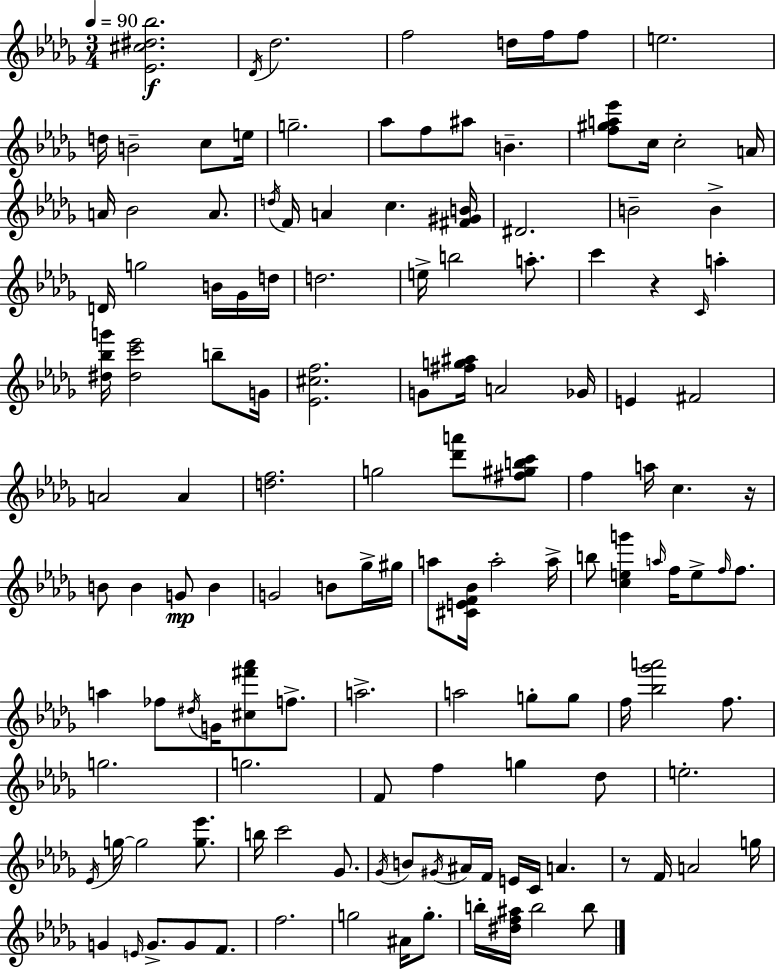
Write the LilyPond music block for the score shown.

{
  \clef treble
  \numericTimeSignature
  \time 3/4
  \key bes \minor
  \tempo 4 = 90
  <ees' cis'' dis'' bes''>2.\f | \acciaccatura { des'16 } des''2. | f''2 d''16 f''16 f''8 | e''2. | \break d''16 b'2-- c''8 e''16 | g''2.-- | aes''8 f''8 ais''8 b'4.-- | <f'' gis'' a'' ees'''>8 c''16 c''2-. a'16 | \break a'16 bes'2 a'8. | \acciaccatura { d''16 } f'16 a'4 c''4. <fis' gis' b'>16 | dis'2. | b'2-- b'4-> | \break d'16 g''2 b'16 ges'16 d''16 | d''2. | e''16-> b''2 a''8.-. | c'''4 r4 \grace { c'16 } a''4-. | \break <dis'' bes'' g'''>16 <dis'' c''' ees'''>2 b''8-- g'16 | <ees' cis'' f''>2. | g'8 <fis'' g'' ais''>16 a'2 ges'16 | e'4 fis'2 | \break a'2 a'4 | <d'' f''>2. | g''2 <des''' a'''>8 <fis'' gis'' b'' c'''>8 | f''4 a''16 c''4. r16 | \break b'8 b'4 g'8\mp b'4 | g'2 b'8 ges''16-> gis''16 | a''8 <cis' e' f' bes'>16 a''2-. a''16-> | b''8 <c'' e'' g'''>4 \grace { a''16 } f''16 e''8-> \grace { f''16 } f''8. | \break a''4 fes''8 \acciaccatura { dis''16 } g'16 <cis'' fis''' aes'''>8 f''8.-> | a''2.-> | a''2 g''8-. g''8 | f''16 <bes'' ges''' a'''>2 f''8. | \break g''2. | g''2. | f'8 f''4 g''4 des''8 | e''2.-. | \break \acciaccatura { ees'16 } g''16~ g''2 <g'' ees'''>8. | b''16 c'''2 ges'8. | \acciaccatura { ges'16 } b'8 \acciaccatura { gis'16 } ais'16 f'16 e'16 c'16 a'4. | r8 f'16 a'2 g''16 | \break g'4 \grace { e'16 } g'8.-> g'8 f'8. | f''2. | g''2 ais'16 g''8.-. | b''16-. <dis'' f'' ais''>16 b''2 b''8 | \break \bar "|."
}